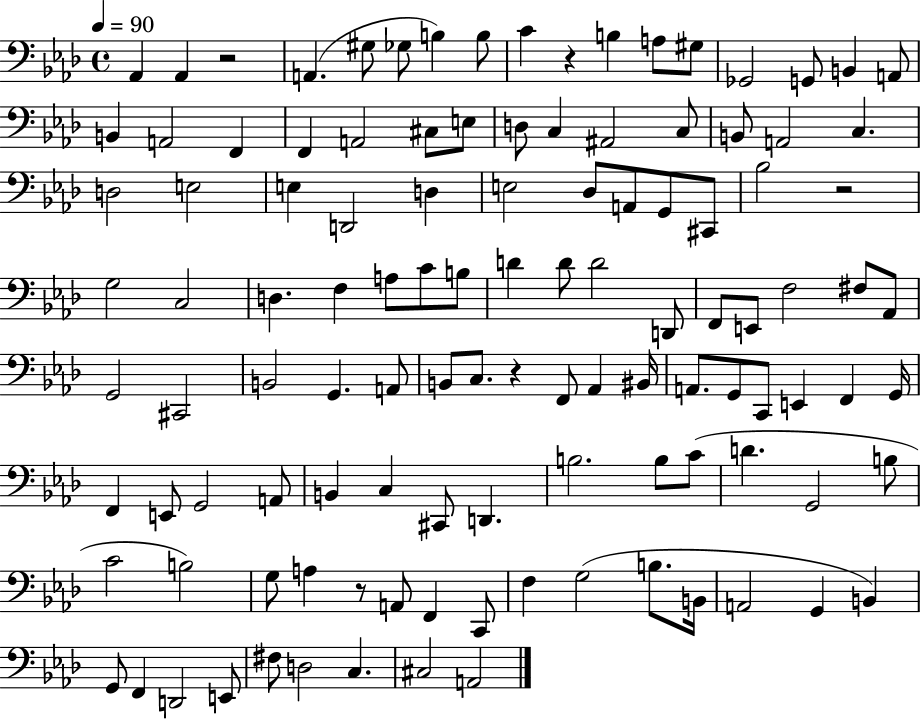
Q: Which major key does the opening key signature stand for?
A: Ab major